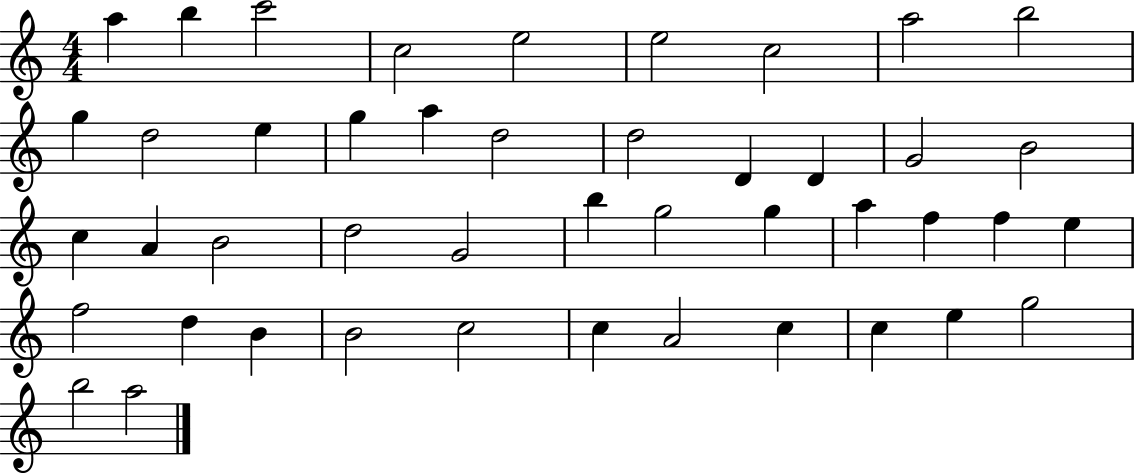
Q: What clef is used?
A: treble